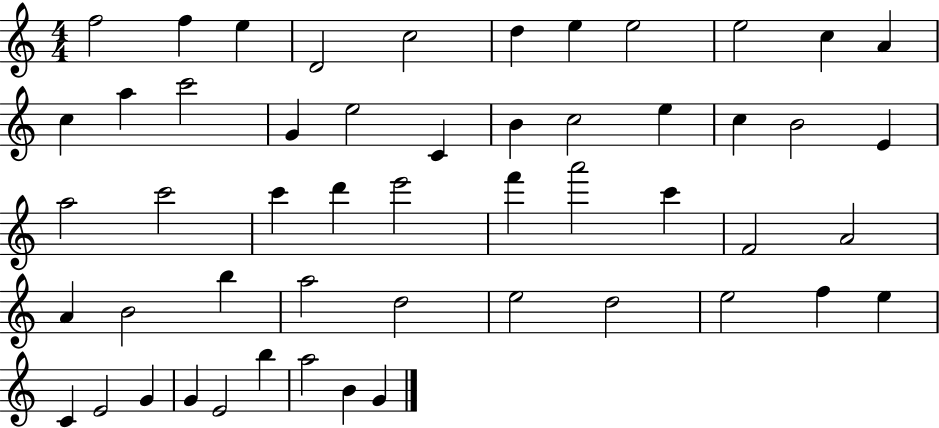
X:1
T:
M:4/4
L:1/8
K:C
f4 f2 e2 | D4 c4 | d2 e2 e4 | e4 c2 A2 |
c2 a2 c'4 | G2 e4 C2 | B2 c4 e2 | c2 B4 E2 |
a4 c'4 | c'2 d'2 e'4 | f'2 a'4 c'2 | F4 A4 |
A2 B4 b2 | a4 d4 | e4 d4 | e4 f2 e2 |
C2 E4 G2 | G2 E4 b2 | a4 B2 G2 |]